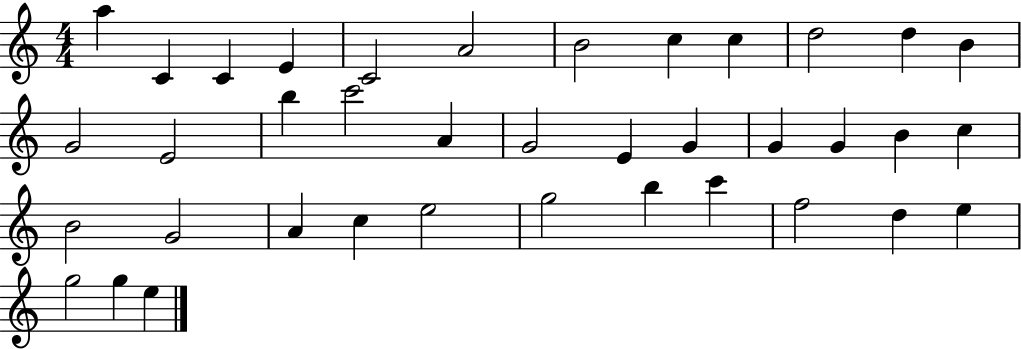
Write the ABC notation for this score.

X:1
T:
M:4/4
L:1/8
K:C
a2 C2 C2 E2 | C4 A4 | B4 c2 c2 | d4 d2 B2 |
G4 E4 | b2 c'4 A2 | G4 E2 G2 | G2 G2 B2 c2 |
B4 G4 | A2 c2 e4 | g4 b2 c'2 | f4 d2 e2 |
g4 g2 e2 |]